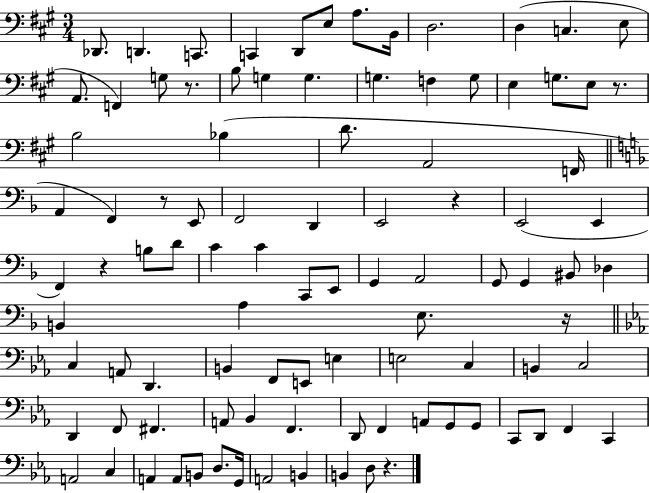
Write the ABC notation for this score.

X:1
T:
M:3/4
L:1/8
K:A clef=bass
_D,,3/2 =D,,3 =C,,3/2 | =C,,2 D,, E, A,3/2 B,,/2 | D,6 | (D,2 =C,3 E, |
A,,3/2 =F,,2) =G, z3/2 | B, =G,2 =G,3 | =G,3 =F,2 =G, | E,2 =G,3/2 E, z3/2 |
B,4 (_B,2 | D3/2 A,,4 =F,,/2 ||
K:F clef=bass
A,,2 F,,2) z E,, | F,,4 D,,2 | E,,4 z2 | (E,,4 E,,2 |
F,,2) z2 =B, D | C2 C2 C,, E,, | G,,2 A,,4 | G,, G,,2 ^B,, _D,2 |
=B,,2 A,2 E,3/2 z/2 ||
K:Eb clef=bass
C,2 =A,, D,,3 | =B,,2 F,, =E,, =E,2 | =E,4 C,2 | =B,,2 C,4 |
D,,2 F,, ^F,,3 | =A,, B,,2 F,,3 | D,, F,,2 =A,, G,, G,, | C,, D,, F,,2 C,,2 |
=A,,4 C,2 | =A,,2 =A,, =B,, D,3/2 G,,/2 | =A,,4 =B,,2 | =B,,2 D, z3 |]